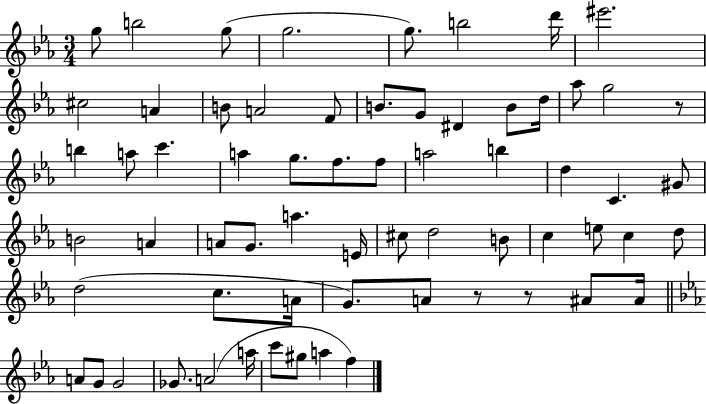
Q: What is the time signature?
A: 3/4